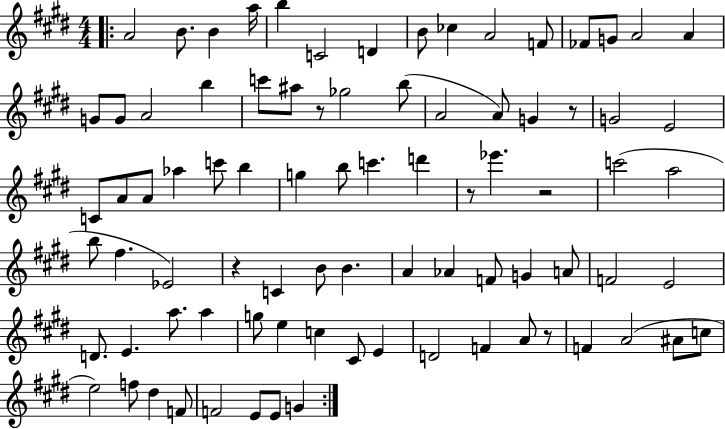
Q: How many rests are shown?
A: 6